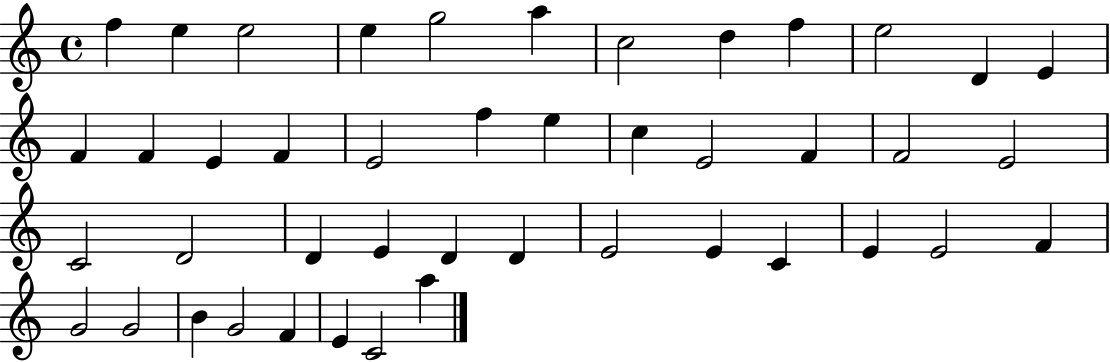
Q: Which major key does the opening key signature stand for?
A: C major